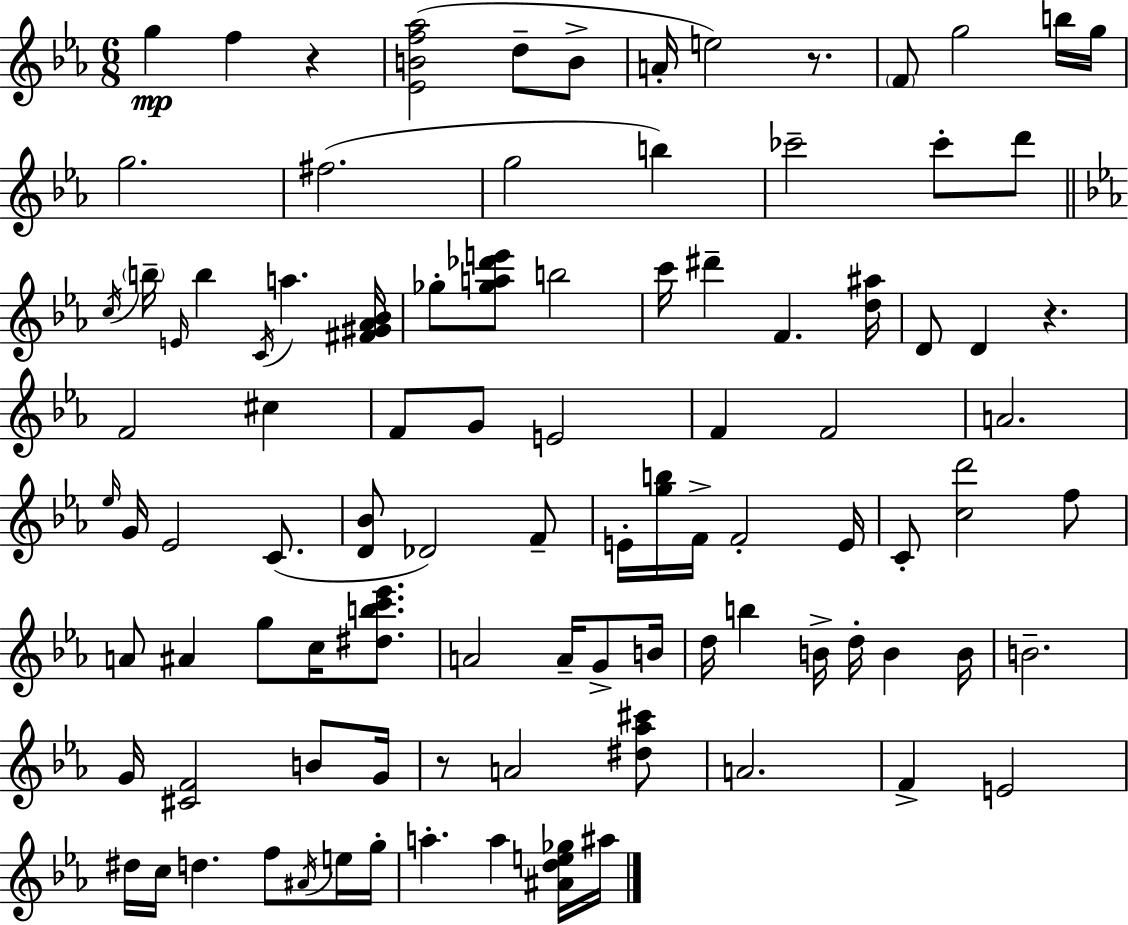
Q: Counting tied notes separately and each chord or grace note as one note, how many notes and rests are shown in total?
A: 97